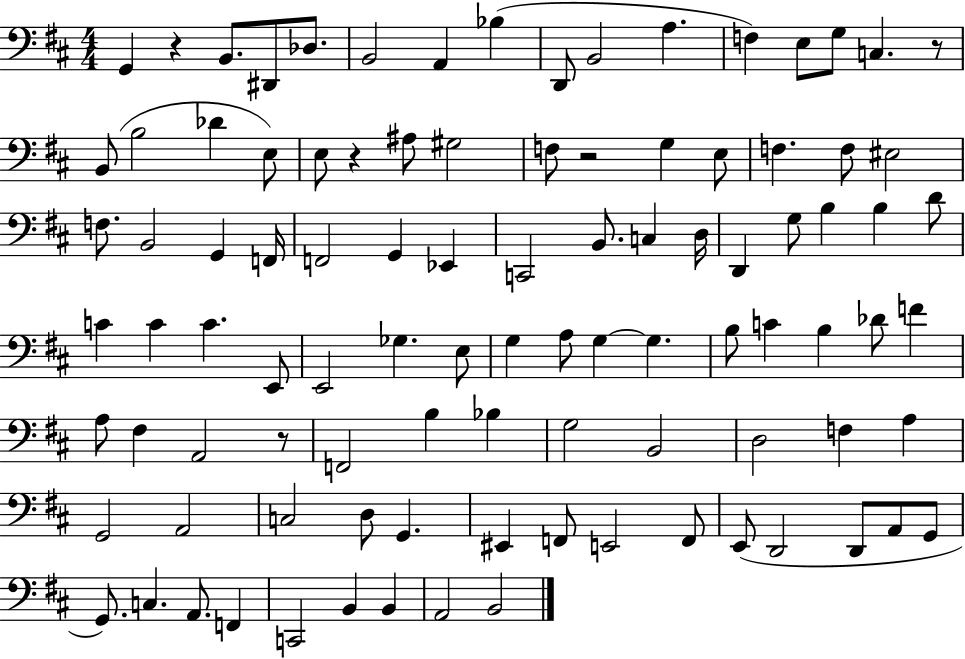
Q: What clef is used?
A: bass